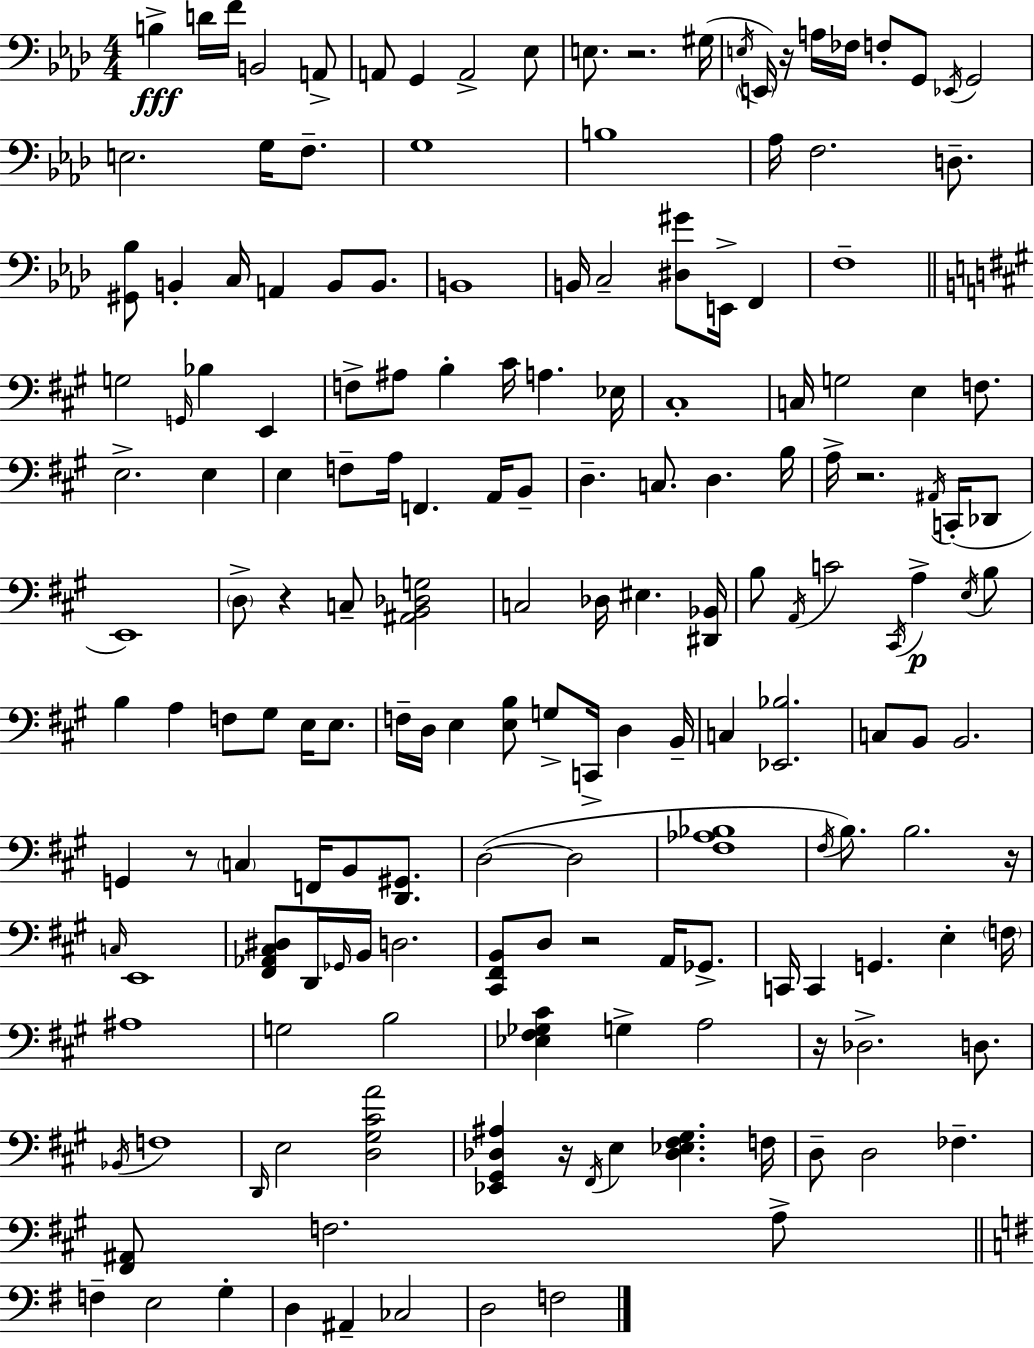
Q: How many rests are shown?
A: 9